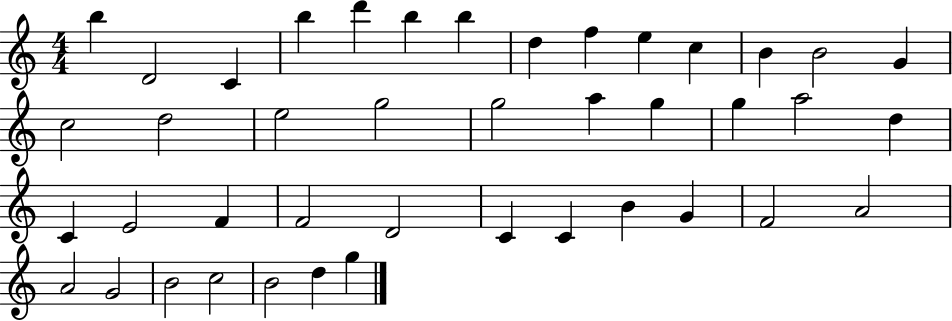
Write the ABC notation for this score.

X:1
T:
M:4/4
L:1/8
K:C
b2 D4 C2 | b2 d'2 b2 b2 | d2 f2 e2 c2 | B2 B4 G2 |
c4 d4 | e4 g4 | g4 a2 g2 | g2 a4 d2 |
C2 E4 F2 | F4 D4 | C2 C2 B2 G2 | F4 A4 |
A4 G4 | B4 c4 | B4 d2 g2 |]